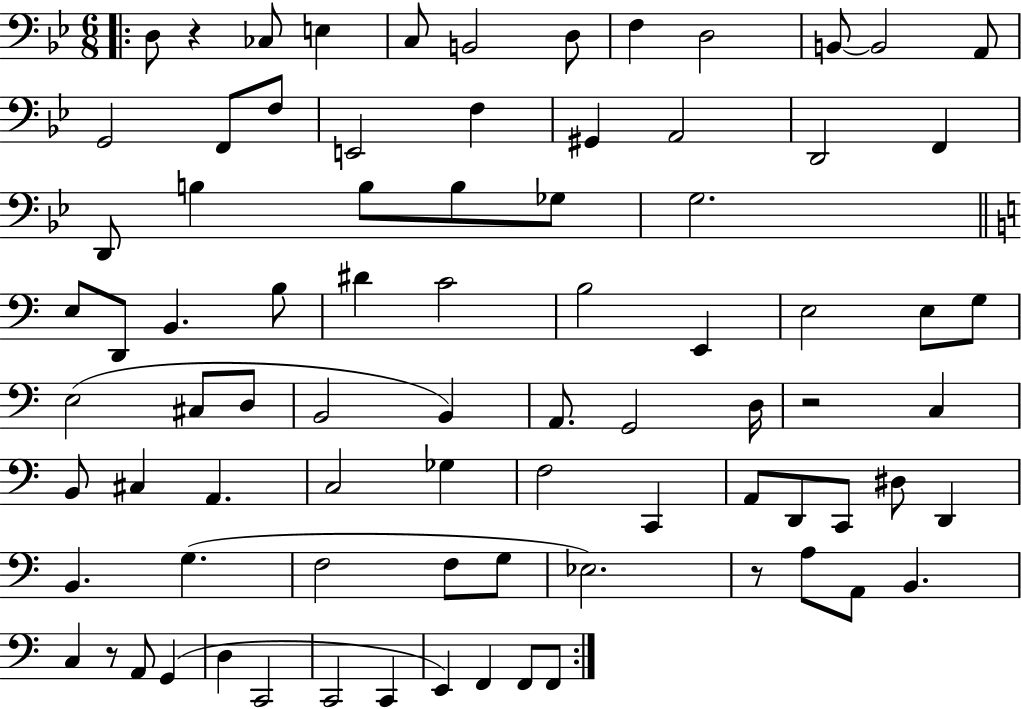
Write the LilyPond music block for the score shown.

{
  \clef bass
  \numericTimeSignature
  \time 6/8
  \key bes \major
  \repeat volta 2 { \bar ".|:" d8 r4 ces8 e4 | c8 b,2 d8 | f4 d2 | b,8~ b,2 a,8 | \break g,2 f,8 f8 | e,2 f4 | gis,4 a,2 | d,2 f,4 | \break d,8 b4 b8 b8 ges8 | g2. | \bar "||" \break \key a \minor e8 d,8 b,4. b8 | dis'4 c'2 | b2 e,4 | e2 e8 g8 | \break e2( cis8 d8 | b,2 b,4) | a,8. g,2 d16 | r2 c4 | \break b,8 cis4 a,4. | c2 ges4 | f2 c,4 | a,8 d,8 c,8 dis8 d,4 | \break b,4. g4.( | f2 f8 g8 | ees2.) | r8 a8 a,8 b,4. | \break c4 r8 a,8 g,4( | d4 c,2 | c,2 c,4 | e,4) f,4 f,8 f,8 | \break }
}